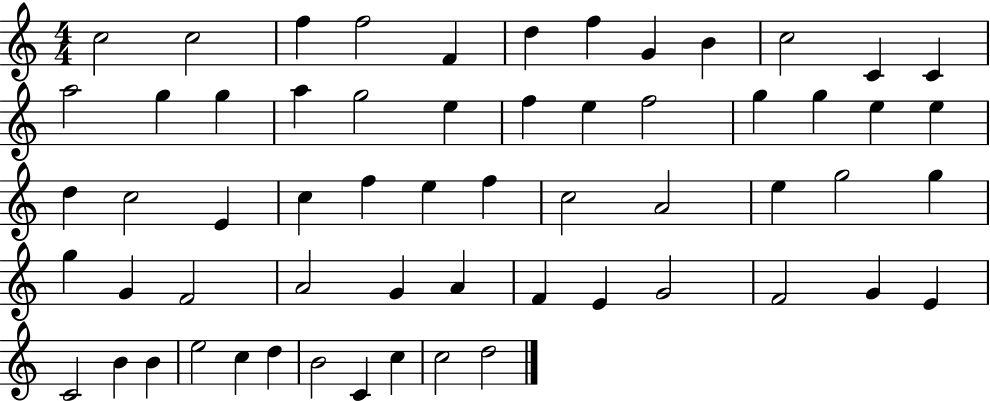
{
  \clef treble
  \numericTimeSignature
  \time 4/4
  \key c \major
  c''2 c''2 | f''4 f''2 f'4 | d''4 f''4 g'4 b'4 | c''2 c'4 c'4 | \break a''2 g''4 g''4 | a''4 g''2 e''4 | f''4 e''4 f''2 | g''4 g''4 e''4 e''4 | \break d''4 c''2 e'4 | c''4 f''4 e''4 f''4 | c''2 a'2 | e''4 g''2 g''4 | \break g''4 g'4 f'2 | a'2 g'4 a'4 | f'4 e'4 g'2 | f'2 g'4 e'4 | \break c'2 b'4 b'4 | e''2 c''4 d''4 | b'2 c'4 c''4 | c''2 d''2 | \break \bar "|."
}